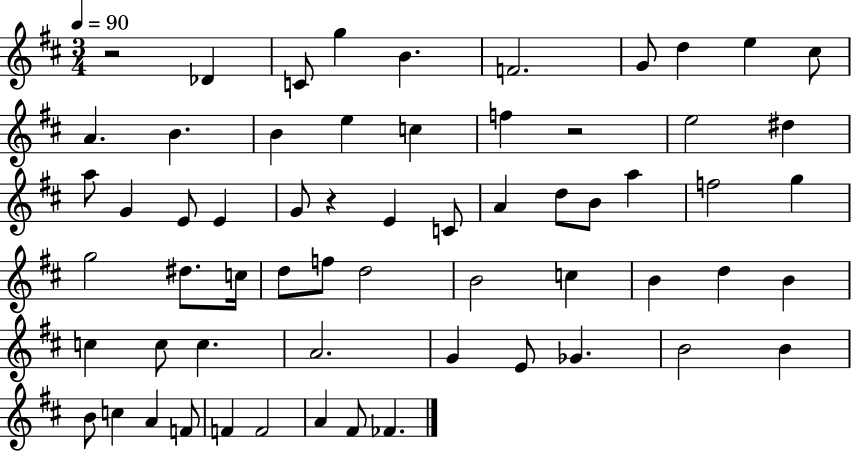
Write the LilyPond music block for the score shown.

{
  \clef treble
  \numericTimeSignature
  \time 3/4
  \key d \major
  \tempo 4 = 90
  r2 des'4 | c'8 g''4 b'4. | f'2. | g'8 d''4 e''4 cis''8 | \break a'4. b'4. | b'4 e''4 c''4 | f''4 r2 | e''2 dis''4 | \break a''8 g'4 e'8 e'4 | g'8 r4 e'4 c'8 | a'4 d''8 b'8 a''4 | f''2 g''4 | \break g''2 dis''8. c''16 | d''8 f''8 d''2 | b'2 c''4 | b'4 d''4 b'4 | \break c''4 c''8 c''4. | a'2. | g'4 e'8 ges'4. | b'2 b'4 | \break b'8 c''4 a'4 f'8 | f'4 f'2 | a'4 fis'8 fes'4. | \bar "|."
}